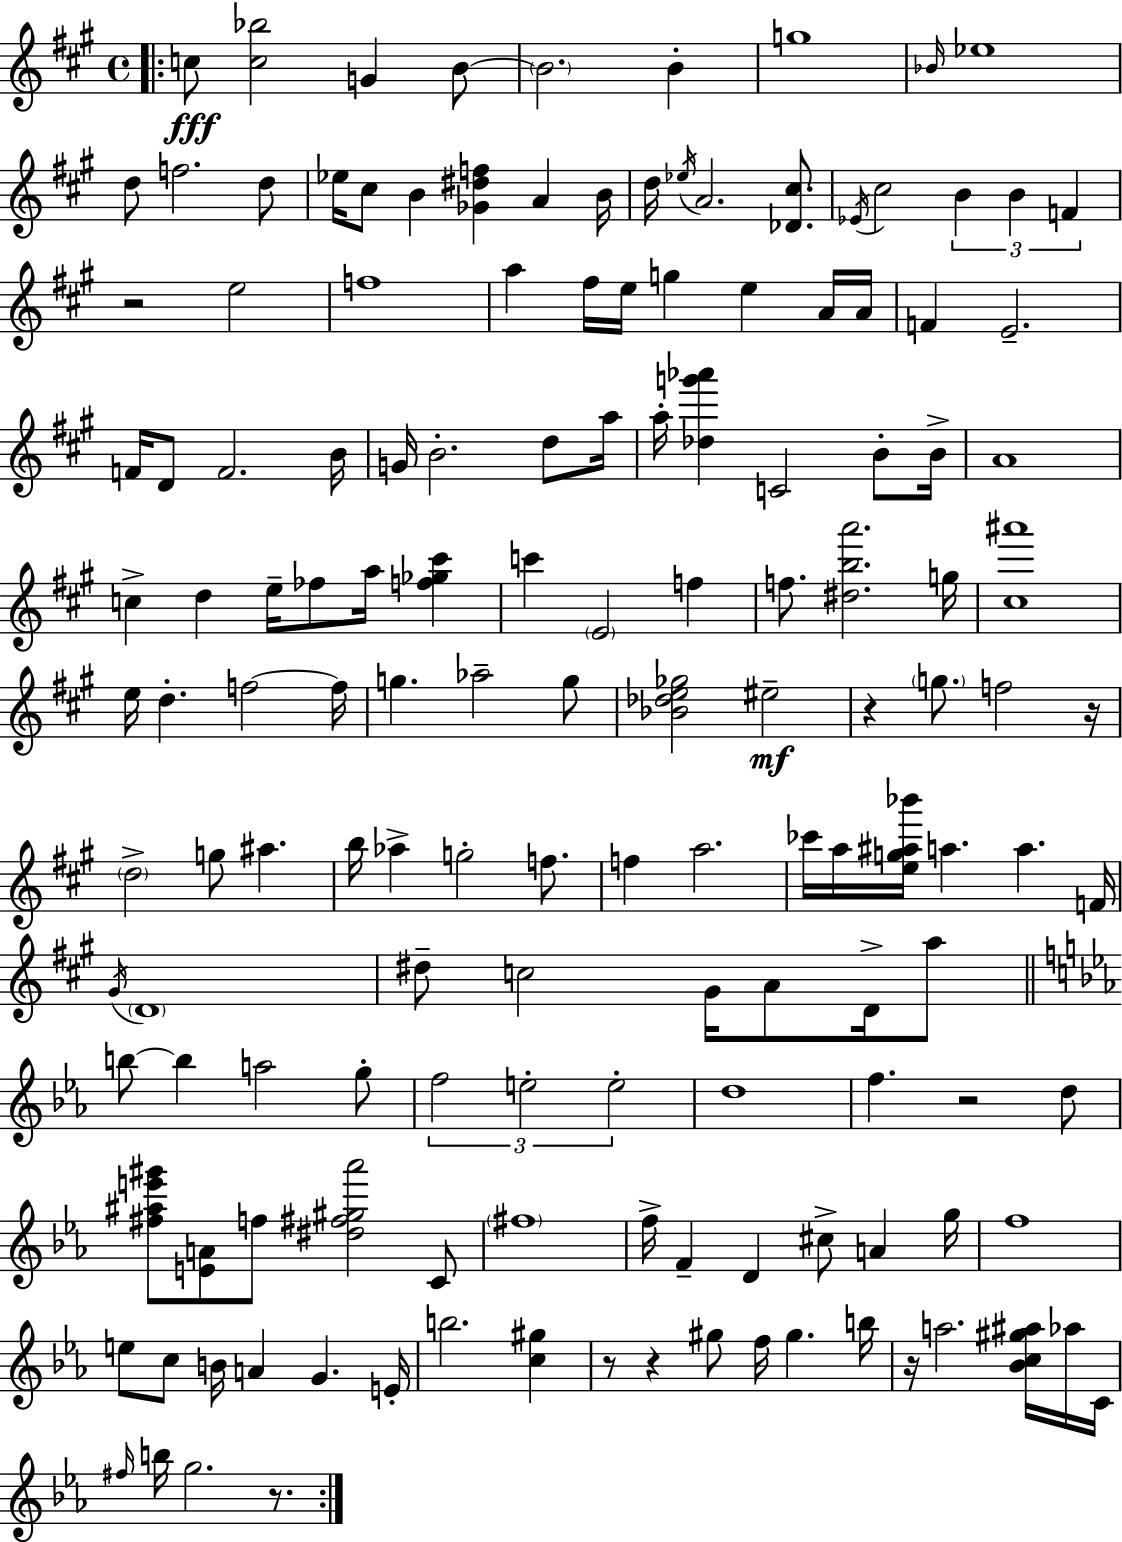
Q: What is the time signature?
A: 4/4